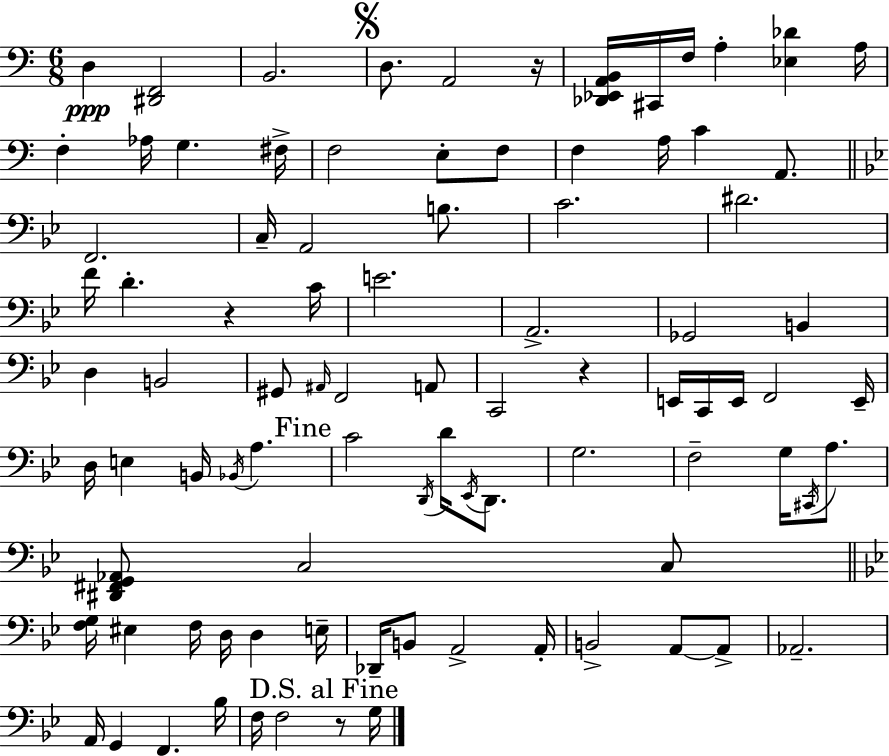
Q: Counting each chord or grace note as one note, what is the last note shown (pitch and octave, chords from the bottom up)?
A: G3